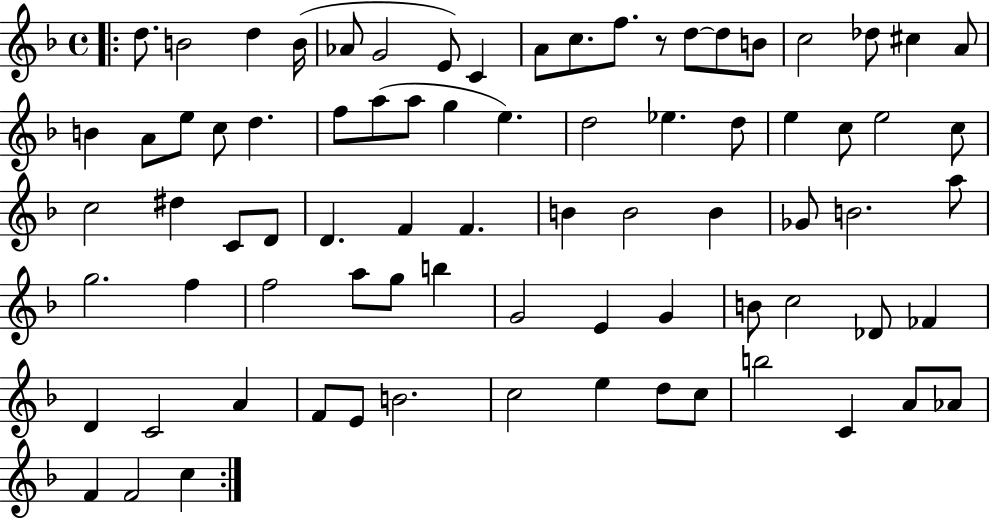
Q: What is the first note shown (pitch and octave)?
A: D5